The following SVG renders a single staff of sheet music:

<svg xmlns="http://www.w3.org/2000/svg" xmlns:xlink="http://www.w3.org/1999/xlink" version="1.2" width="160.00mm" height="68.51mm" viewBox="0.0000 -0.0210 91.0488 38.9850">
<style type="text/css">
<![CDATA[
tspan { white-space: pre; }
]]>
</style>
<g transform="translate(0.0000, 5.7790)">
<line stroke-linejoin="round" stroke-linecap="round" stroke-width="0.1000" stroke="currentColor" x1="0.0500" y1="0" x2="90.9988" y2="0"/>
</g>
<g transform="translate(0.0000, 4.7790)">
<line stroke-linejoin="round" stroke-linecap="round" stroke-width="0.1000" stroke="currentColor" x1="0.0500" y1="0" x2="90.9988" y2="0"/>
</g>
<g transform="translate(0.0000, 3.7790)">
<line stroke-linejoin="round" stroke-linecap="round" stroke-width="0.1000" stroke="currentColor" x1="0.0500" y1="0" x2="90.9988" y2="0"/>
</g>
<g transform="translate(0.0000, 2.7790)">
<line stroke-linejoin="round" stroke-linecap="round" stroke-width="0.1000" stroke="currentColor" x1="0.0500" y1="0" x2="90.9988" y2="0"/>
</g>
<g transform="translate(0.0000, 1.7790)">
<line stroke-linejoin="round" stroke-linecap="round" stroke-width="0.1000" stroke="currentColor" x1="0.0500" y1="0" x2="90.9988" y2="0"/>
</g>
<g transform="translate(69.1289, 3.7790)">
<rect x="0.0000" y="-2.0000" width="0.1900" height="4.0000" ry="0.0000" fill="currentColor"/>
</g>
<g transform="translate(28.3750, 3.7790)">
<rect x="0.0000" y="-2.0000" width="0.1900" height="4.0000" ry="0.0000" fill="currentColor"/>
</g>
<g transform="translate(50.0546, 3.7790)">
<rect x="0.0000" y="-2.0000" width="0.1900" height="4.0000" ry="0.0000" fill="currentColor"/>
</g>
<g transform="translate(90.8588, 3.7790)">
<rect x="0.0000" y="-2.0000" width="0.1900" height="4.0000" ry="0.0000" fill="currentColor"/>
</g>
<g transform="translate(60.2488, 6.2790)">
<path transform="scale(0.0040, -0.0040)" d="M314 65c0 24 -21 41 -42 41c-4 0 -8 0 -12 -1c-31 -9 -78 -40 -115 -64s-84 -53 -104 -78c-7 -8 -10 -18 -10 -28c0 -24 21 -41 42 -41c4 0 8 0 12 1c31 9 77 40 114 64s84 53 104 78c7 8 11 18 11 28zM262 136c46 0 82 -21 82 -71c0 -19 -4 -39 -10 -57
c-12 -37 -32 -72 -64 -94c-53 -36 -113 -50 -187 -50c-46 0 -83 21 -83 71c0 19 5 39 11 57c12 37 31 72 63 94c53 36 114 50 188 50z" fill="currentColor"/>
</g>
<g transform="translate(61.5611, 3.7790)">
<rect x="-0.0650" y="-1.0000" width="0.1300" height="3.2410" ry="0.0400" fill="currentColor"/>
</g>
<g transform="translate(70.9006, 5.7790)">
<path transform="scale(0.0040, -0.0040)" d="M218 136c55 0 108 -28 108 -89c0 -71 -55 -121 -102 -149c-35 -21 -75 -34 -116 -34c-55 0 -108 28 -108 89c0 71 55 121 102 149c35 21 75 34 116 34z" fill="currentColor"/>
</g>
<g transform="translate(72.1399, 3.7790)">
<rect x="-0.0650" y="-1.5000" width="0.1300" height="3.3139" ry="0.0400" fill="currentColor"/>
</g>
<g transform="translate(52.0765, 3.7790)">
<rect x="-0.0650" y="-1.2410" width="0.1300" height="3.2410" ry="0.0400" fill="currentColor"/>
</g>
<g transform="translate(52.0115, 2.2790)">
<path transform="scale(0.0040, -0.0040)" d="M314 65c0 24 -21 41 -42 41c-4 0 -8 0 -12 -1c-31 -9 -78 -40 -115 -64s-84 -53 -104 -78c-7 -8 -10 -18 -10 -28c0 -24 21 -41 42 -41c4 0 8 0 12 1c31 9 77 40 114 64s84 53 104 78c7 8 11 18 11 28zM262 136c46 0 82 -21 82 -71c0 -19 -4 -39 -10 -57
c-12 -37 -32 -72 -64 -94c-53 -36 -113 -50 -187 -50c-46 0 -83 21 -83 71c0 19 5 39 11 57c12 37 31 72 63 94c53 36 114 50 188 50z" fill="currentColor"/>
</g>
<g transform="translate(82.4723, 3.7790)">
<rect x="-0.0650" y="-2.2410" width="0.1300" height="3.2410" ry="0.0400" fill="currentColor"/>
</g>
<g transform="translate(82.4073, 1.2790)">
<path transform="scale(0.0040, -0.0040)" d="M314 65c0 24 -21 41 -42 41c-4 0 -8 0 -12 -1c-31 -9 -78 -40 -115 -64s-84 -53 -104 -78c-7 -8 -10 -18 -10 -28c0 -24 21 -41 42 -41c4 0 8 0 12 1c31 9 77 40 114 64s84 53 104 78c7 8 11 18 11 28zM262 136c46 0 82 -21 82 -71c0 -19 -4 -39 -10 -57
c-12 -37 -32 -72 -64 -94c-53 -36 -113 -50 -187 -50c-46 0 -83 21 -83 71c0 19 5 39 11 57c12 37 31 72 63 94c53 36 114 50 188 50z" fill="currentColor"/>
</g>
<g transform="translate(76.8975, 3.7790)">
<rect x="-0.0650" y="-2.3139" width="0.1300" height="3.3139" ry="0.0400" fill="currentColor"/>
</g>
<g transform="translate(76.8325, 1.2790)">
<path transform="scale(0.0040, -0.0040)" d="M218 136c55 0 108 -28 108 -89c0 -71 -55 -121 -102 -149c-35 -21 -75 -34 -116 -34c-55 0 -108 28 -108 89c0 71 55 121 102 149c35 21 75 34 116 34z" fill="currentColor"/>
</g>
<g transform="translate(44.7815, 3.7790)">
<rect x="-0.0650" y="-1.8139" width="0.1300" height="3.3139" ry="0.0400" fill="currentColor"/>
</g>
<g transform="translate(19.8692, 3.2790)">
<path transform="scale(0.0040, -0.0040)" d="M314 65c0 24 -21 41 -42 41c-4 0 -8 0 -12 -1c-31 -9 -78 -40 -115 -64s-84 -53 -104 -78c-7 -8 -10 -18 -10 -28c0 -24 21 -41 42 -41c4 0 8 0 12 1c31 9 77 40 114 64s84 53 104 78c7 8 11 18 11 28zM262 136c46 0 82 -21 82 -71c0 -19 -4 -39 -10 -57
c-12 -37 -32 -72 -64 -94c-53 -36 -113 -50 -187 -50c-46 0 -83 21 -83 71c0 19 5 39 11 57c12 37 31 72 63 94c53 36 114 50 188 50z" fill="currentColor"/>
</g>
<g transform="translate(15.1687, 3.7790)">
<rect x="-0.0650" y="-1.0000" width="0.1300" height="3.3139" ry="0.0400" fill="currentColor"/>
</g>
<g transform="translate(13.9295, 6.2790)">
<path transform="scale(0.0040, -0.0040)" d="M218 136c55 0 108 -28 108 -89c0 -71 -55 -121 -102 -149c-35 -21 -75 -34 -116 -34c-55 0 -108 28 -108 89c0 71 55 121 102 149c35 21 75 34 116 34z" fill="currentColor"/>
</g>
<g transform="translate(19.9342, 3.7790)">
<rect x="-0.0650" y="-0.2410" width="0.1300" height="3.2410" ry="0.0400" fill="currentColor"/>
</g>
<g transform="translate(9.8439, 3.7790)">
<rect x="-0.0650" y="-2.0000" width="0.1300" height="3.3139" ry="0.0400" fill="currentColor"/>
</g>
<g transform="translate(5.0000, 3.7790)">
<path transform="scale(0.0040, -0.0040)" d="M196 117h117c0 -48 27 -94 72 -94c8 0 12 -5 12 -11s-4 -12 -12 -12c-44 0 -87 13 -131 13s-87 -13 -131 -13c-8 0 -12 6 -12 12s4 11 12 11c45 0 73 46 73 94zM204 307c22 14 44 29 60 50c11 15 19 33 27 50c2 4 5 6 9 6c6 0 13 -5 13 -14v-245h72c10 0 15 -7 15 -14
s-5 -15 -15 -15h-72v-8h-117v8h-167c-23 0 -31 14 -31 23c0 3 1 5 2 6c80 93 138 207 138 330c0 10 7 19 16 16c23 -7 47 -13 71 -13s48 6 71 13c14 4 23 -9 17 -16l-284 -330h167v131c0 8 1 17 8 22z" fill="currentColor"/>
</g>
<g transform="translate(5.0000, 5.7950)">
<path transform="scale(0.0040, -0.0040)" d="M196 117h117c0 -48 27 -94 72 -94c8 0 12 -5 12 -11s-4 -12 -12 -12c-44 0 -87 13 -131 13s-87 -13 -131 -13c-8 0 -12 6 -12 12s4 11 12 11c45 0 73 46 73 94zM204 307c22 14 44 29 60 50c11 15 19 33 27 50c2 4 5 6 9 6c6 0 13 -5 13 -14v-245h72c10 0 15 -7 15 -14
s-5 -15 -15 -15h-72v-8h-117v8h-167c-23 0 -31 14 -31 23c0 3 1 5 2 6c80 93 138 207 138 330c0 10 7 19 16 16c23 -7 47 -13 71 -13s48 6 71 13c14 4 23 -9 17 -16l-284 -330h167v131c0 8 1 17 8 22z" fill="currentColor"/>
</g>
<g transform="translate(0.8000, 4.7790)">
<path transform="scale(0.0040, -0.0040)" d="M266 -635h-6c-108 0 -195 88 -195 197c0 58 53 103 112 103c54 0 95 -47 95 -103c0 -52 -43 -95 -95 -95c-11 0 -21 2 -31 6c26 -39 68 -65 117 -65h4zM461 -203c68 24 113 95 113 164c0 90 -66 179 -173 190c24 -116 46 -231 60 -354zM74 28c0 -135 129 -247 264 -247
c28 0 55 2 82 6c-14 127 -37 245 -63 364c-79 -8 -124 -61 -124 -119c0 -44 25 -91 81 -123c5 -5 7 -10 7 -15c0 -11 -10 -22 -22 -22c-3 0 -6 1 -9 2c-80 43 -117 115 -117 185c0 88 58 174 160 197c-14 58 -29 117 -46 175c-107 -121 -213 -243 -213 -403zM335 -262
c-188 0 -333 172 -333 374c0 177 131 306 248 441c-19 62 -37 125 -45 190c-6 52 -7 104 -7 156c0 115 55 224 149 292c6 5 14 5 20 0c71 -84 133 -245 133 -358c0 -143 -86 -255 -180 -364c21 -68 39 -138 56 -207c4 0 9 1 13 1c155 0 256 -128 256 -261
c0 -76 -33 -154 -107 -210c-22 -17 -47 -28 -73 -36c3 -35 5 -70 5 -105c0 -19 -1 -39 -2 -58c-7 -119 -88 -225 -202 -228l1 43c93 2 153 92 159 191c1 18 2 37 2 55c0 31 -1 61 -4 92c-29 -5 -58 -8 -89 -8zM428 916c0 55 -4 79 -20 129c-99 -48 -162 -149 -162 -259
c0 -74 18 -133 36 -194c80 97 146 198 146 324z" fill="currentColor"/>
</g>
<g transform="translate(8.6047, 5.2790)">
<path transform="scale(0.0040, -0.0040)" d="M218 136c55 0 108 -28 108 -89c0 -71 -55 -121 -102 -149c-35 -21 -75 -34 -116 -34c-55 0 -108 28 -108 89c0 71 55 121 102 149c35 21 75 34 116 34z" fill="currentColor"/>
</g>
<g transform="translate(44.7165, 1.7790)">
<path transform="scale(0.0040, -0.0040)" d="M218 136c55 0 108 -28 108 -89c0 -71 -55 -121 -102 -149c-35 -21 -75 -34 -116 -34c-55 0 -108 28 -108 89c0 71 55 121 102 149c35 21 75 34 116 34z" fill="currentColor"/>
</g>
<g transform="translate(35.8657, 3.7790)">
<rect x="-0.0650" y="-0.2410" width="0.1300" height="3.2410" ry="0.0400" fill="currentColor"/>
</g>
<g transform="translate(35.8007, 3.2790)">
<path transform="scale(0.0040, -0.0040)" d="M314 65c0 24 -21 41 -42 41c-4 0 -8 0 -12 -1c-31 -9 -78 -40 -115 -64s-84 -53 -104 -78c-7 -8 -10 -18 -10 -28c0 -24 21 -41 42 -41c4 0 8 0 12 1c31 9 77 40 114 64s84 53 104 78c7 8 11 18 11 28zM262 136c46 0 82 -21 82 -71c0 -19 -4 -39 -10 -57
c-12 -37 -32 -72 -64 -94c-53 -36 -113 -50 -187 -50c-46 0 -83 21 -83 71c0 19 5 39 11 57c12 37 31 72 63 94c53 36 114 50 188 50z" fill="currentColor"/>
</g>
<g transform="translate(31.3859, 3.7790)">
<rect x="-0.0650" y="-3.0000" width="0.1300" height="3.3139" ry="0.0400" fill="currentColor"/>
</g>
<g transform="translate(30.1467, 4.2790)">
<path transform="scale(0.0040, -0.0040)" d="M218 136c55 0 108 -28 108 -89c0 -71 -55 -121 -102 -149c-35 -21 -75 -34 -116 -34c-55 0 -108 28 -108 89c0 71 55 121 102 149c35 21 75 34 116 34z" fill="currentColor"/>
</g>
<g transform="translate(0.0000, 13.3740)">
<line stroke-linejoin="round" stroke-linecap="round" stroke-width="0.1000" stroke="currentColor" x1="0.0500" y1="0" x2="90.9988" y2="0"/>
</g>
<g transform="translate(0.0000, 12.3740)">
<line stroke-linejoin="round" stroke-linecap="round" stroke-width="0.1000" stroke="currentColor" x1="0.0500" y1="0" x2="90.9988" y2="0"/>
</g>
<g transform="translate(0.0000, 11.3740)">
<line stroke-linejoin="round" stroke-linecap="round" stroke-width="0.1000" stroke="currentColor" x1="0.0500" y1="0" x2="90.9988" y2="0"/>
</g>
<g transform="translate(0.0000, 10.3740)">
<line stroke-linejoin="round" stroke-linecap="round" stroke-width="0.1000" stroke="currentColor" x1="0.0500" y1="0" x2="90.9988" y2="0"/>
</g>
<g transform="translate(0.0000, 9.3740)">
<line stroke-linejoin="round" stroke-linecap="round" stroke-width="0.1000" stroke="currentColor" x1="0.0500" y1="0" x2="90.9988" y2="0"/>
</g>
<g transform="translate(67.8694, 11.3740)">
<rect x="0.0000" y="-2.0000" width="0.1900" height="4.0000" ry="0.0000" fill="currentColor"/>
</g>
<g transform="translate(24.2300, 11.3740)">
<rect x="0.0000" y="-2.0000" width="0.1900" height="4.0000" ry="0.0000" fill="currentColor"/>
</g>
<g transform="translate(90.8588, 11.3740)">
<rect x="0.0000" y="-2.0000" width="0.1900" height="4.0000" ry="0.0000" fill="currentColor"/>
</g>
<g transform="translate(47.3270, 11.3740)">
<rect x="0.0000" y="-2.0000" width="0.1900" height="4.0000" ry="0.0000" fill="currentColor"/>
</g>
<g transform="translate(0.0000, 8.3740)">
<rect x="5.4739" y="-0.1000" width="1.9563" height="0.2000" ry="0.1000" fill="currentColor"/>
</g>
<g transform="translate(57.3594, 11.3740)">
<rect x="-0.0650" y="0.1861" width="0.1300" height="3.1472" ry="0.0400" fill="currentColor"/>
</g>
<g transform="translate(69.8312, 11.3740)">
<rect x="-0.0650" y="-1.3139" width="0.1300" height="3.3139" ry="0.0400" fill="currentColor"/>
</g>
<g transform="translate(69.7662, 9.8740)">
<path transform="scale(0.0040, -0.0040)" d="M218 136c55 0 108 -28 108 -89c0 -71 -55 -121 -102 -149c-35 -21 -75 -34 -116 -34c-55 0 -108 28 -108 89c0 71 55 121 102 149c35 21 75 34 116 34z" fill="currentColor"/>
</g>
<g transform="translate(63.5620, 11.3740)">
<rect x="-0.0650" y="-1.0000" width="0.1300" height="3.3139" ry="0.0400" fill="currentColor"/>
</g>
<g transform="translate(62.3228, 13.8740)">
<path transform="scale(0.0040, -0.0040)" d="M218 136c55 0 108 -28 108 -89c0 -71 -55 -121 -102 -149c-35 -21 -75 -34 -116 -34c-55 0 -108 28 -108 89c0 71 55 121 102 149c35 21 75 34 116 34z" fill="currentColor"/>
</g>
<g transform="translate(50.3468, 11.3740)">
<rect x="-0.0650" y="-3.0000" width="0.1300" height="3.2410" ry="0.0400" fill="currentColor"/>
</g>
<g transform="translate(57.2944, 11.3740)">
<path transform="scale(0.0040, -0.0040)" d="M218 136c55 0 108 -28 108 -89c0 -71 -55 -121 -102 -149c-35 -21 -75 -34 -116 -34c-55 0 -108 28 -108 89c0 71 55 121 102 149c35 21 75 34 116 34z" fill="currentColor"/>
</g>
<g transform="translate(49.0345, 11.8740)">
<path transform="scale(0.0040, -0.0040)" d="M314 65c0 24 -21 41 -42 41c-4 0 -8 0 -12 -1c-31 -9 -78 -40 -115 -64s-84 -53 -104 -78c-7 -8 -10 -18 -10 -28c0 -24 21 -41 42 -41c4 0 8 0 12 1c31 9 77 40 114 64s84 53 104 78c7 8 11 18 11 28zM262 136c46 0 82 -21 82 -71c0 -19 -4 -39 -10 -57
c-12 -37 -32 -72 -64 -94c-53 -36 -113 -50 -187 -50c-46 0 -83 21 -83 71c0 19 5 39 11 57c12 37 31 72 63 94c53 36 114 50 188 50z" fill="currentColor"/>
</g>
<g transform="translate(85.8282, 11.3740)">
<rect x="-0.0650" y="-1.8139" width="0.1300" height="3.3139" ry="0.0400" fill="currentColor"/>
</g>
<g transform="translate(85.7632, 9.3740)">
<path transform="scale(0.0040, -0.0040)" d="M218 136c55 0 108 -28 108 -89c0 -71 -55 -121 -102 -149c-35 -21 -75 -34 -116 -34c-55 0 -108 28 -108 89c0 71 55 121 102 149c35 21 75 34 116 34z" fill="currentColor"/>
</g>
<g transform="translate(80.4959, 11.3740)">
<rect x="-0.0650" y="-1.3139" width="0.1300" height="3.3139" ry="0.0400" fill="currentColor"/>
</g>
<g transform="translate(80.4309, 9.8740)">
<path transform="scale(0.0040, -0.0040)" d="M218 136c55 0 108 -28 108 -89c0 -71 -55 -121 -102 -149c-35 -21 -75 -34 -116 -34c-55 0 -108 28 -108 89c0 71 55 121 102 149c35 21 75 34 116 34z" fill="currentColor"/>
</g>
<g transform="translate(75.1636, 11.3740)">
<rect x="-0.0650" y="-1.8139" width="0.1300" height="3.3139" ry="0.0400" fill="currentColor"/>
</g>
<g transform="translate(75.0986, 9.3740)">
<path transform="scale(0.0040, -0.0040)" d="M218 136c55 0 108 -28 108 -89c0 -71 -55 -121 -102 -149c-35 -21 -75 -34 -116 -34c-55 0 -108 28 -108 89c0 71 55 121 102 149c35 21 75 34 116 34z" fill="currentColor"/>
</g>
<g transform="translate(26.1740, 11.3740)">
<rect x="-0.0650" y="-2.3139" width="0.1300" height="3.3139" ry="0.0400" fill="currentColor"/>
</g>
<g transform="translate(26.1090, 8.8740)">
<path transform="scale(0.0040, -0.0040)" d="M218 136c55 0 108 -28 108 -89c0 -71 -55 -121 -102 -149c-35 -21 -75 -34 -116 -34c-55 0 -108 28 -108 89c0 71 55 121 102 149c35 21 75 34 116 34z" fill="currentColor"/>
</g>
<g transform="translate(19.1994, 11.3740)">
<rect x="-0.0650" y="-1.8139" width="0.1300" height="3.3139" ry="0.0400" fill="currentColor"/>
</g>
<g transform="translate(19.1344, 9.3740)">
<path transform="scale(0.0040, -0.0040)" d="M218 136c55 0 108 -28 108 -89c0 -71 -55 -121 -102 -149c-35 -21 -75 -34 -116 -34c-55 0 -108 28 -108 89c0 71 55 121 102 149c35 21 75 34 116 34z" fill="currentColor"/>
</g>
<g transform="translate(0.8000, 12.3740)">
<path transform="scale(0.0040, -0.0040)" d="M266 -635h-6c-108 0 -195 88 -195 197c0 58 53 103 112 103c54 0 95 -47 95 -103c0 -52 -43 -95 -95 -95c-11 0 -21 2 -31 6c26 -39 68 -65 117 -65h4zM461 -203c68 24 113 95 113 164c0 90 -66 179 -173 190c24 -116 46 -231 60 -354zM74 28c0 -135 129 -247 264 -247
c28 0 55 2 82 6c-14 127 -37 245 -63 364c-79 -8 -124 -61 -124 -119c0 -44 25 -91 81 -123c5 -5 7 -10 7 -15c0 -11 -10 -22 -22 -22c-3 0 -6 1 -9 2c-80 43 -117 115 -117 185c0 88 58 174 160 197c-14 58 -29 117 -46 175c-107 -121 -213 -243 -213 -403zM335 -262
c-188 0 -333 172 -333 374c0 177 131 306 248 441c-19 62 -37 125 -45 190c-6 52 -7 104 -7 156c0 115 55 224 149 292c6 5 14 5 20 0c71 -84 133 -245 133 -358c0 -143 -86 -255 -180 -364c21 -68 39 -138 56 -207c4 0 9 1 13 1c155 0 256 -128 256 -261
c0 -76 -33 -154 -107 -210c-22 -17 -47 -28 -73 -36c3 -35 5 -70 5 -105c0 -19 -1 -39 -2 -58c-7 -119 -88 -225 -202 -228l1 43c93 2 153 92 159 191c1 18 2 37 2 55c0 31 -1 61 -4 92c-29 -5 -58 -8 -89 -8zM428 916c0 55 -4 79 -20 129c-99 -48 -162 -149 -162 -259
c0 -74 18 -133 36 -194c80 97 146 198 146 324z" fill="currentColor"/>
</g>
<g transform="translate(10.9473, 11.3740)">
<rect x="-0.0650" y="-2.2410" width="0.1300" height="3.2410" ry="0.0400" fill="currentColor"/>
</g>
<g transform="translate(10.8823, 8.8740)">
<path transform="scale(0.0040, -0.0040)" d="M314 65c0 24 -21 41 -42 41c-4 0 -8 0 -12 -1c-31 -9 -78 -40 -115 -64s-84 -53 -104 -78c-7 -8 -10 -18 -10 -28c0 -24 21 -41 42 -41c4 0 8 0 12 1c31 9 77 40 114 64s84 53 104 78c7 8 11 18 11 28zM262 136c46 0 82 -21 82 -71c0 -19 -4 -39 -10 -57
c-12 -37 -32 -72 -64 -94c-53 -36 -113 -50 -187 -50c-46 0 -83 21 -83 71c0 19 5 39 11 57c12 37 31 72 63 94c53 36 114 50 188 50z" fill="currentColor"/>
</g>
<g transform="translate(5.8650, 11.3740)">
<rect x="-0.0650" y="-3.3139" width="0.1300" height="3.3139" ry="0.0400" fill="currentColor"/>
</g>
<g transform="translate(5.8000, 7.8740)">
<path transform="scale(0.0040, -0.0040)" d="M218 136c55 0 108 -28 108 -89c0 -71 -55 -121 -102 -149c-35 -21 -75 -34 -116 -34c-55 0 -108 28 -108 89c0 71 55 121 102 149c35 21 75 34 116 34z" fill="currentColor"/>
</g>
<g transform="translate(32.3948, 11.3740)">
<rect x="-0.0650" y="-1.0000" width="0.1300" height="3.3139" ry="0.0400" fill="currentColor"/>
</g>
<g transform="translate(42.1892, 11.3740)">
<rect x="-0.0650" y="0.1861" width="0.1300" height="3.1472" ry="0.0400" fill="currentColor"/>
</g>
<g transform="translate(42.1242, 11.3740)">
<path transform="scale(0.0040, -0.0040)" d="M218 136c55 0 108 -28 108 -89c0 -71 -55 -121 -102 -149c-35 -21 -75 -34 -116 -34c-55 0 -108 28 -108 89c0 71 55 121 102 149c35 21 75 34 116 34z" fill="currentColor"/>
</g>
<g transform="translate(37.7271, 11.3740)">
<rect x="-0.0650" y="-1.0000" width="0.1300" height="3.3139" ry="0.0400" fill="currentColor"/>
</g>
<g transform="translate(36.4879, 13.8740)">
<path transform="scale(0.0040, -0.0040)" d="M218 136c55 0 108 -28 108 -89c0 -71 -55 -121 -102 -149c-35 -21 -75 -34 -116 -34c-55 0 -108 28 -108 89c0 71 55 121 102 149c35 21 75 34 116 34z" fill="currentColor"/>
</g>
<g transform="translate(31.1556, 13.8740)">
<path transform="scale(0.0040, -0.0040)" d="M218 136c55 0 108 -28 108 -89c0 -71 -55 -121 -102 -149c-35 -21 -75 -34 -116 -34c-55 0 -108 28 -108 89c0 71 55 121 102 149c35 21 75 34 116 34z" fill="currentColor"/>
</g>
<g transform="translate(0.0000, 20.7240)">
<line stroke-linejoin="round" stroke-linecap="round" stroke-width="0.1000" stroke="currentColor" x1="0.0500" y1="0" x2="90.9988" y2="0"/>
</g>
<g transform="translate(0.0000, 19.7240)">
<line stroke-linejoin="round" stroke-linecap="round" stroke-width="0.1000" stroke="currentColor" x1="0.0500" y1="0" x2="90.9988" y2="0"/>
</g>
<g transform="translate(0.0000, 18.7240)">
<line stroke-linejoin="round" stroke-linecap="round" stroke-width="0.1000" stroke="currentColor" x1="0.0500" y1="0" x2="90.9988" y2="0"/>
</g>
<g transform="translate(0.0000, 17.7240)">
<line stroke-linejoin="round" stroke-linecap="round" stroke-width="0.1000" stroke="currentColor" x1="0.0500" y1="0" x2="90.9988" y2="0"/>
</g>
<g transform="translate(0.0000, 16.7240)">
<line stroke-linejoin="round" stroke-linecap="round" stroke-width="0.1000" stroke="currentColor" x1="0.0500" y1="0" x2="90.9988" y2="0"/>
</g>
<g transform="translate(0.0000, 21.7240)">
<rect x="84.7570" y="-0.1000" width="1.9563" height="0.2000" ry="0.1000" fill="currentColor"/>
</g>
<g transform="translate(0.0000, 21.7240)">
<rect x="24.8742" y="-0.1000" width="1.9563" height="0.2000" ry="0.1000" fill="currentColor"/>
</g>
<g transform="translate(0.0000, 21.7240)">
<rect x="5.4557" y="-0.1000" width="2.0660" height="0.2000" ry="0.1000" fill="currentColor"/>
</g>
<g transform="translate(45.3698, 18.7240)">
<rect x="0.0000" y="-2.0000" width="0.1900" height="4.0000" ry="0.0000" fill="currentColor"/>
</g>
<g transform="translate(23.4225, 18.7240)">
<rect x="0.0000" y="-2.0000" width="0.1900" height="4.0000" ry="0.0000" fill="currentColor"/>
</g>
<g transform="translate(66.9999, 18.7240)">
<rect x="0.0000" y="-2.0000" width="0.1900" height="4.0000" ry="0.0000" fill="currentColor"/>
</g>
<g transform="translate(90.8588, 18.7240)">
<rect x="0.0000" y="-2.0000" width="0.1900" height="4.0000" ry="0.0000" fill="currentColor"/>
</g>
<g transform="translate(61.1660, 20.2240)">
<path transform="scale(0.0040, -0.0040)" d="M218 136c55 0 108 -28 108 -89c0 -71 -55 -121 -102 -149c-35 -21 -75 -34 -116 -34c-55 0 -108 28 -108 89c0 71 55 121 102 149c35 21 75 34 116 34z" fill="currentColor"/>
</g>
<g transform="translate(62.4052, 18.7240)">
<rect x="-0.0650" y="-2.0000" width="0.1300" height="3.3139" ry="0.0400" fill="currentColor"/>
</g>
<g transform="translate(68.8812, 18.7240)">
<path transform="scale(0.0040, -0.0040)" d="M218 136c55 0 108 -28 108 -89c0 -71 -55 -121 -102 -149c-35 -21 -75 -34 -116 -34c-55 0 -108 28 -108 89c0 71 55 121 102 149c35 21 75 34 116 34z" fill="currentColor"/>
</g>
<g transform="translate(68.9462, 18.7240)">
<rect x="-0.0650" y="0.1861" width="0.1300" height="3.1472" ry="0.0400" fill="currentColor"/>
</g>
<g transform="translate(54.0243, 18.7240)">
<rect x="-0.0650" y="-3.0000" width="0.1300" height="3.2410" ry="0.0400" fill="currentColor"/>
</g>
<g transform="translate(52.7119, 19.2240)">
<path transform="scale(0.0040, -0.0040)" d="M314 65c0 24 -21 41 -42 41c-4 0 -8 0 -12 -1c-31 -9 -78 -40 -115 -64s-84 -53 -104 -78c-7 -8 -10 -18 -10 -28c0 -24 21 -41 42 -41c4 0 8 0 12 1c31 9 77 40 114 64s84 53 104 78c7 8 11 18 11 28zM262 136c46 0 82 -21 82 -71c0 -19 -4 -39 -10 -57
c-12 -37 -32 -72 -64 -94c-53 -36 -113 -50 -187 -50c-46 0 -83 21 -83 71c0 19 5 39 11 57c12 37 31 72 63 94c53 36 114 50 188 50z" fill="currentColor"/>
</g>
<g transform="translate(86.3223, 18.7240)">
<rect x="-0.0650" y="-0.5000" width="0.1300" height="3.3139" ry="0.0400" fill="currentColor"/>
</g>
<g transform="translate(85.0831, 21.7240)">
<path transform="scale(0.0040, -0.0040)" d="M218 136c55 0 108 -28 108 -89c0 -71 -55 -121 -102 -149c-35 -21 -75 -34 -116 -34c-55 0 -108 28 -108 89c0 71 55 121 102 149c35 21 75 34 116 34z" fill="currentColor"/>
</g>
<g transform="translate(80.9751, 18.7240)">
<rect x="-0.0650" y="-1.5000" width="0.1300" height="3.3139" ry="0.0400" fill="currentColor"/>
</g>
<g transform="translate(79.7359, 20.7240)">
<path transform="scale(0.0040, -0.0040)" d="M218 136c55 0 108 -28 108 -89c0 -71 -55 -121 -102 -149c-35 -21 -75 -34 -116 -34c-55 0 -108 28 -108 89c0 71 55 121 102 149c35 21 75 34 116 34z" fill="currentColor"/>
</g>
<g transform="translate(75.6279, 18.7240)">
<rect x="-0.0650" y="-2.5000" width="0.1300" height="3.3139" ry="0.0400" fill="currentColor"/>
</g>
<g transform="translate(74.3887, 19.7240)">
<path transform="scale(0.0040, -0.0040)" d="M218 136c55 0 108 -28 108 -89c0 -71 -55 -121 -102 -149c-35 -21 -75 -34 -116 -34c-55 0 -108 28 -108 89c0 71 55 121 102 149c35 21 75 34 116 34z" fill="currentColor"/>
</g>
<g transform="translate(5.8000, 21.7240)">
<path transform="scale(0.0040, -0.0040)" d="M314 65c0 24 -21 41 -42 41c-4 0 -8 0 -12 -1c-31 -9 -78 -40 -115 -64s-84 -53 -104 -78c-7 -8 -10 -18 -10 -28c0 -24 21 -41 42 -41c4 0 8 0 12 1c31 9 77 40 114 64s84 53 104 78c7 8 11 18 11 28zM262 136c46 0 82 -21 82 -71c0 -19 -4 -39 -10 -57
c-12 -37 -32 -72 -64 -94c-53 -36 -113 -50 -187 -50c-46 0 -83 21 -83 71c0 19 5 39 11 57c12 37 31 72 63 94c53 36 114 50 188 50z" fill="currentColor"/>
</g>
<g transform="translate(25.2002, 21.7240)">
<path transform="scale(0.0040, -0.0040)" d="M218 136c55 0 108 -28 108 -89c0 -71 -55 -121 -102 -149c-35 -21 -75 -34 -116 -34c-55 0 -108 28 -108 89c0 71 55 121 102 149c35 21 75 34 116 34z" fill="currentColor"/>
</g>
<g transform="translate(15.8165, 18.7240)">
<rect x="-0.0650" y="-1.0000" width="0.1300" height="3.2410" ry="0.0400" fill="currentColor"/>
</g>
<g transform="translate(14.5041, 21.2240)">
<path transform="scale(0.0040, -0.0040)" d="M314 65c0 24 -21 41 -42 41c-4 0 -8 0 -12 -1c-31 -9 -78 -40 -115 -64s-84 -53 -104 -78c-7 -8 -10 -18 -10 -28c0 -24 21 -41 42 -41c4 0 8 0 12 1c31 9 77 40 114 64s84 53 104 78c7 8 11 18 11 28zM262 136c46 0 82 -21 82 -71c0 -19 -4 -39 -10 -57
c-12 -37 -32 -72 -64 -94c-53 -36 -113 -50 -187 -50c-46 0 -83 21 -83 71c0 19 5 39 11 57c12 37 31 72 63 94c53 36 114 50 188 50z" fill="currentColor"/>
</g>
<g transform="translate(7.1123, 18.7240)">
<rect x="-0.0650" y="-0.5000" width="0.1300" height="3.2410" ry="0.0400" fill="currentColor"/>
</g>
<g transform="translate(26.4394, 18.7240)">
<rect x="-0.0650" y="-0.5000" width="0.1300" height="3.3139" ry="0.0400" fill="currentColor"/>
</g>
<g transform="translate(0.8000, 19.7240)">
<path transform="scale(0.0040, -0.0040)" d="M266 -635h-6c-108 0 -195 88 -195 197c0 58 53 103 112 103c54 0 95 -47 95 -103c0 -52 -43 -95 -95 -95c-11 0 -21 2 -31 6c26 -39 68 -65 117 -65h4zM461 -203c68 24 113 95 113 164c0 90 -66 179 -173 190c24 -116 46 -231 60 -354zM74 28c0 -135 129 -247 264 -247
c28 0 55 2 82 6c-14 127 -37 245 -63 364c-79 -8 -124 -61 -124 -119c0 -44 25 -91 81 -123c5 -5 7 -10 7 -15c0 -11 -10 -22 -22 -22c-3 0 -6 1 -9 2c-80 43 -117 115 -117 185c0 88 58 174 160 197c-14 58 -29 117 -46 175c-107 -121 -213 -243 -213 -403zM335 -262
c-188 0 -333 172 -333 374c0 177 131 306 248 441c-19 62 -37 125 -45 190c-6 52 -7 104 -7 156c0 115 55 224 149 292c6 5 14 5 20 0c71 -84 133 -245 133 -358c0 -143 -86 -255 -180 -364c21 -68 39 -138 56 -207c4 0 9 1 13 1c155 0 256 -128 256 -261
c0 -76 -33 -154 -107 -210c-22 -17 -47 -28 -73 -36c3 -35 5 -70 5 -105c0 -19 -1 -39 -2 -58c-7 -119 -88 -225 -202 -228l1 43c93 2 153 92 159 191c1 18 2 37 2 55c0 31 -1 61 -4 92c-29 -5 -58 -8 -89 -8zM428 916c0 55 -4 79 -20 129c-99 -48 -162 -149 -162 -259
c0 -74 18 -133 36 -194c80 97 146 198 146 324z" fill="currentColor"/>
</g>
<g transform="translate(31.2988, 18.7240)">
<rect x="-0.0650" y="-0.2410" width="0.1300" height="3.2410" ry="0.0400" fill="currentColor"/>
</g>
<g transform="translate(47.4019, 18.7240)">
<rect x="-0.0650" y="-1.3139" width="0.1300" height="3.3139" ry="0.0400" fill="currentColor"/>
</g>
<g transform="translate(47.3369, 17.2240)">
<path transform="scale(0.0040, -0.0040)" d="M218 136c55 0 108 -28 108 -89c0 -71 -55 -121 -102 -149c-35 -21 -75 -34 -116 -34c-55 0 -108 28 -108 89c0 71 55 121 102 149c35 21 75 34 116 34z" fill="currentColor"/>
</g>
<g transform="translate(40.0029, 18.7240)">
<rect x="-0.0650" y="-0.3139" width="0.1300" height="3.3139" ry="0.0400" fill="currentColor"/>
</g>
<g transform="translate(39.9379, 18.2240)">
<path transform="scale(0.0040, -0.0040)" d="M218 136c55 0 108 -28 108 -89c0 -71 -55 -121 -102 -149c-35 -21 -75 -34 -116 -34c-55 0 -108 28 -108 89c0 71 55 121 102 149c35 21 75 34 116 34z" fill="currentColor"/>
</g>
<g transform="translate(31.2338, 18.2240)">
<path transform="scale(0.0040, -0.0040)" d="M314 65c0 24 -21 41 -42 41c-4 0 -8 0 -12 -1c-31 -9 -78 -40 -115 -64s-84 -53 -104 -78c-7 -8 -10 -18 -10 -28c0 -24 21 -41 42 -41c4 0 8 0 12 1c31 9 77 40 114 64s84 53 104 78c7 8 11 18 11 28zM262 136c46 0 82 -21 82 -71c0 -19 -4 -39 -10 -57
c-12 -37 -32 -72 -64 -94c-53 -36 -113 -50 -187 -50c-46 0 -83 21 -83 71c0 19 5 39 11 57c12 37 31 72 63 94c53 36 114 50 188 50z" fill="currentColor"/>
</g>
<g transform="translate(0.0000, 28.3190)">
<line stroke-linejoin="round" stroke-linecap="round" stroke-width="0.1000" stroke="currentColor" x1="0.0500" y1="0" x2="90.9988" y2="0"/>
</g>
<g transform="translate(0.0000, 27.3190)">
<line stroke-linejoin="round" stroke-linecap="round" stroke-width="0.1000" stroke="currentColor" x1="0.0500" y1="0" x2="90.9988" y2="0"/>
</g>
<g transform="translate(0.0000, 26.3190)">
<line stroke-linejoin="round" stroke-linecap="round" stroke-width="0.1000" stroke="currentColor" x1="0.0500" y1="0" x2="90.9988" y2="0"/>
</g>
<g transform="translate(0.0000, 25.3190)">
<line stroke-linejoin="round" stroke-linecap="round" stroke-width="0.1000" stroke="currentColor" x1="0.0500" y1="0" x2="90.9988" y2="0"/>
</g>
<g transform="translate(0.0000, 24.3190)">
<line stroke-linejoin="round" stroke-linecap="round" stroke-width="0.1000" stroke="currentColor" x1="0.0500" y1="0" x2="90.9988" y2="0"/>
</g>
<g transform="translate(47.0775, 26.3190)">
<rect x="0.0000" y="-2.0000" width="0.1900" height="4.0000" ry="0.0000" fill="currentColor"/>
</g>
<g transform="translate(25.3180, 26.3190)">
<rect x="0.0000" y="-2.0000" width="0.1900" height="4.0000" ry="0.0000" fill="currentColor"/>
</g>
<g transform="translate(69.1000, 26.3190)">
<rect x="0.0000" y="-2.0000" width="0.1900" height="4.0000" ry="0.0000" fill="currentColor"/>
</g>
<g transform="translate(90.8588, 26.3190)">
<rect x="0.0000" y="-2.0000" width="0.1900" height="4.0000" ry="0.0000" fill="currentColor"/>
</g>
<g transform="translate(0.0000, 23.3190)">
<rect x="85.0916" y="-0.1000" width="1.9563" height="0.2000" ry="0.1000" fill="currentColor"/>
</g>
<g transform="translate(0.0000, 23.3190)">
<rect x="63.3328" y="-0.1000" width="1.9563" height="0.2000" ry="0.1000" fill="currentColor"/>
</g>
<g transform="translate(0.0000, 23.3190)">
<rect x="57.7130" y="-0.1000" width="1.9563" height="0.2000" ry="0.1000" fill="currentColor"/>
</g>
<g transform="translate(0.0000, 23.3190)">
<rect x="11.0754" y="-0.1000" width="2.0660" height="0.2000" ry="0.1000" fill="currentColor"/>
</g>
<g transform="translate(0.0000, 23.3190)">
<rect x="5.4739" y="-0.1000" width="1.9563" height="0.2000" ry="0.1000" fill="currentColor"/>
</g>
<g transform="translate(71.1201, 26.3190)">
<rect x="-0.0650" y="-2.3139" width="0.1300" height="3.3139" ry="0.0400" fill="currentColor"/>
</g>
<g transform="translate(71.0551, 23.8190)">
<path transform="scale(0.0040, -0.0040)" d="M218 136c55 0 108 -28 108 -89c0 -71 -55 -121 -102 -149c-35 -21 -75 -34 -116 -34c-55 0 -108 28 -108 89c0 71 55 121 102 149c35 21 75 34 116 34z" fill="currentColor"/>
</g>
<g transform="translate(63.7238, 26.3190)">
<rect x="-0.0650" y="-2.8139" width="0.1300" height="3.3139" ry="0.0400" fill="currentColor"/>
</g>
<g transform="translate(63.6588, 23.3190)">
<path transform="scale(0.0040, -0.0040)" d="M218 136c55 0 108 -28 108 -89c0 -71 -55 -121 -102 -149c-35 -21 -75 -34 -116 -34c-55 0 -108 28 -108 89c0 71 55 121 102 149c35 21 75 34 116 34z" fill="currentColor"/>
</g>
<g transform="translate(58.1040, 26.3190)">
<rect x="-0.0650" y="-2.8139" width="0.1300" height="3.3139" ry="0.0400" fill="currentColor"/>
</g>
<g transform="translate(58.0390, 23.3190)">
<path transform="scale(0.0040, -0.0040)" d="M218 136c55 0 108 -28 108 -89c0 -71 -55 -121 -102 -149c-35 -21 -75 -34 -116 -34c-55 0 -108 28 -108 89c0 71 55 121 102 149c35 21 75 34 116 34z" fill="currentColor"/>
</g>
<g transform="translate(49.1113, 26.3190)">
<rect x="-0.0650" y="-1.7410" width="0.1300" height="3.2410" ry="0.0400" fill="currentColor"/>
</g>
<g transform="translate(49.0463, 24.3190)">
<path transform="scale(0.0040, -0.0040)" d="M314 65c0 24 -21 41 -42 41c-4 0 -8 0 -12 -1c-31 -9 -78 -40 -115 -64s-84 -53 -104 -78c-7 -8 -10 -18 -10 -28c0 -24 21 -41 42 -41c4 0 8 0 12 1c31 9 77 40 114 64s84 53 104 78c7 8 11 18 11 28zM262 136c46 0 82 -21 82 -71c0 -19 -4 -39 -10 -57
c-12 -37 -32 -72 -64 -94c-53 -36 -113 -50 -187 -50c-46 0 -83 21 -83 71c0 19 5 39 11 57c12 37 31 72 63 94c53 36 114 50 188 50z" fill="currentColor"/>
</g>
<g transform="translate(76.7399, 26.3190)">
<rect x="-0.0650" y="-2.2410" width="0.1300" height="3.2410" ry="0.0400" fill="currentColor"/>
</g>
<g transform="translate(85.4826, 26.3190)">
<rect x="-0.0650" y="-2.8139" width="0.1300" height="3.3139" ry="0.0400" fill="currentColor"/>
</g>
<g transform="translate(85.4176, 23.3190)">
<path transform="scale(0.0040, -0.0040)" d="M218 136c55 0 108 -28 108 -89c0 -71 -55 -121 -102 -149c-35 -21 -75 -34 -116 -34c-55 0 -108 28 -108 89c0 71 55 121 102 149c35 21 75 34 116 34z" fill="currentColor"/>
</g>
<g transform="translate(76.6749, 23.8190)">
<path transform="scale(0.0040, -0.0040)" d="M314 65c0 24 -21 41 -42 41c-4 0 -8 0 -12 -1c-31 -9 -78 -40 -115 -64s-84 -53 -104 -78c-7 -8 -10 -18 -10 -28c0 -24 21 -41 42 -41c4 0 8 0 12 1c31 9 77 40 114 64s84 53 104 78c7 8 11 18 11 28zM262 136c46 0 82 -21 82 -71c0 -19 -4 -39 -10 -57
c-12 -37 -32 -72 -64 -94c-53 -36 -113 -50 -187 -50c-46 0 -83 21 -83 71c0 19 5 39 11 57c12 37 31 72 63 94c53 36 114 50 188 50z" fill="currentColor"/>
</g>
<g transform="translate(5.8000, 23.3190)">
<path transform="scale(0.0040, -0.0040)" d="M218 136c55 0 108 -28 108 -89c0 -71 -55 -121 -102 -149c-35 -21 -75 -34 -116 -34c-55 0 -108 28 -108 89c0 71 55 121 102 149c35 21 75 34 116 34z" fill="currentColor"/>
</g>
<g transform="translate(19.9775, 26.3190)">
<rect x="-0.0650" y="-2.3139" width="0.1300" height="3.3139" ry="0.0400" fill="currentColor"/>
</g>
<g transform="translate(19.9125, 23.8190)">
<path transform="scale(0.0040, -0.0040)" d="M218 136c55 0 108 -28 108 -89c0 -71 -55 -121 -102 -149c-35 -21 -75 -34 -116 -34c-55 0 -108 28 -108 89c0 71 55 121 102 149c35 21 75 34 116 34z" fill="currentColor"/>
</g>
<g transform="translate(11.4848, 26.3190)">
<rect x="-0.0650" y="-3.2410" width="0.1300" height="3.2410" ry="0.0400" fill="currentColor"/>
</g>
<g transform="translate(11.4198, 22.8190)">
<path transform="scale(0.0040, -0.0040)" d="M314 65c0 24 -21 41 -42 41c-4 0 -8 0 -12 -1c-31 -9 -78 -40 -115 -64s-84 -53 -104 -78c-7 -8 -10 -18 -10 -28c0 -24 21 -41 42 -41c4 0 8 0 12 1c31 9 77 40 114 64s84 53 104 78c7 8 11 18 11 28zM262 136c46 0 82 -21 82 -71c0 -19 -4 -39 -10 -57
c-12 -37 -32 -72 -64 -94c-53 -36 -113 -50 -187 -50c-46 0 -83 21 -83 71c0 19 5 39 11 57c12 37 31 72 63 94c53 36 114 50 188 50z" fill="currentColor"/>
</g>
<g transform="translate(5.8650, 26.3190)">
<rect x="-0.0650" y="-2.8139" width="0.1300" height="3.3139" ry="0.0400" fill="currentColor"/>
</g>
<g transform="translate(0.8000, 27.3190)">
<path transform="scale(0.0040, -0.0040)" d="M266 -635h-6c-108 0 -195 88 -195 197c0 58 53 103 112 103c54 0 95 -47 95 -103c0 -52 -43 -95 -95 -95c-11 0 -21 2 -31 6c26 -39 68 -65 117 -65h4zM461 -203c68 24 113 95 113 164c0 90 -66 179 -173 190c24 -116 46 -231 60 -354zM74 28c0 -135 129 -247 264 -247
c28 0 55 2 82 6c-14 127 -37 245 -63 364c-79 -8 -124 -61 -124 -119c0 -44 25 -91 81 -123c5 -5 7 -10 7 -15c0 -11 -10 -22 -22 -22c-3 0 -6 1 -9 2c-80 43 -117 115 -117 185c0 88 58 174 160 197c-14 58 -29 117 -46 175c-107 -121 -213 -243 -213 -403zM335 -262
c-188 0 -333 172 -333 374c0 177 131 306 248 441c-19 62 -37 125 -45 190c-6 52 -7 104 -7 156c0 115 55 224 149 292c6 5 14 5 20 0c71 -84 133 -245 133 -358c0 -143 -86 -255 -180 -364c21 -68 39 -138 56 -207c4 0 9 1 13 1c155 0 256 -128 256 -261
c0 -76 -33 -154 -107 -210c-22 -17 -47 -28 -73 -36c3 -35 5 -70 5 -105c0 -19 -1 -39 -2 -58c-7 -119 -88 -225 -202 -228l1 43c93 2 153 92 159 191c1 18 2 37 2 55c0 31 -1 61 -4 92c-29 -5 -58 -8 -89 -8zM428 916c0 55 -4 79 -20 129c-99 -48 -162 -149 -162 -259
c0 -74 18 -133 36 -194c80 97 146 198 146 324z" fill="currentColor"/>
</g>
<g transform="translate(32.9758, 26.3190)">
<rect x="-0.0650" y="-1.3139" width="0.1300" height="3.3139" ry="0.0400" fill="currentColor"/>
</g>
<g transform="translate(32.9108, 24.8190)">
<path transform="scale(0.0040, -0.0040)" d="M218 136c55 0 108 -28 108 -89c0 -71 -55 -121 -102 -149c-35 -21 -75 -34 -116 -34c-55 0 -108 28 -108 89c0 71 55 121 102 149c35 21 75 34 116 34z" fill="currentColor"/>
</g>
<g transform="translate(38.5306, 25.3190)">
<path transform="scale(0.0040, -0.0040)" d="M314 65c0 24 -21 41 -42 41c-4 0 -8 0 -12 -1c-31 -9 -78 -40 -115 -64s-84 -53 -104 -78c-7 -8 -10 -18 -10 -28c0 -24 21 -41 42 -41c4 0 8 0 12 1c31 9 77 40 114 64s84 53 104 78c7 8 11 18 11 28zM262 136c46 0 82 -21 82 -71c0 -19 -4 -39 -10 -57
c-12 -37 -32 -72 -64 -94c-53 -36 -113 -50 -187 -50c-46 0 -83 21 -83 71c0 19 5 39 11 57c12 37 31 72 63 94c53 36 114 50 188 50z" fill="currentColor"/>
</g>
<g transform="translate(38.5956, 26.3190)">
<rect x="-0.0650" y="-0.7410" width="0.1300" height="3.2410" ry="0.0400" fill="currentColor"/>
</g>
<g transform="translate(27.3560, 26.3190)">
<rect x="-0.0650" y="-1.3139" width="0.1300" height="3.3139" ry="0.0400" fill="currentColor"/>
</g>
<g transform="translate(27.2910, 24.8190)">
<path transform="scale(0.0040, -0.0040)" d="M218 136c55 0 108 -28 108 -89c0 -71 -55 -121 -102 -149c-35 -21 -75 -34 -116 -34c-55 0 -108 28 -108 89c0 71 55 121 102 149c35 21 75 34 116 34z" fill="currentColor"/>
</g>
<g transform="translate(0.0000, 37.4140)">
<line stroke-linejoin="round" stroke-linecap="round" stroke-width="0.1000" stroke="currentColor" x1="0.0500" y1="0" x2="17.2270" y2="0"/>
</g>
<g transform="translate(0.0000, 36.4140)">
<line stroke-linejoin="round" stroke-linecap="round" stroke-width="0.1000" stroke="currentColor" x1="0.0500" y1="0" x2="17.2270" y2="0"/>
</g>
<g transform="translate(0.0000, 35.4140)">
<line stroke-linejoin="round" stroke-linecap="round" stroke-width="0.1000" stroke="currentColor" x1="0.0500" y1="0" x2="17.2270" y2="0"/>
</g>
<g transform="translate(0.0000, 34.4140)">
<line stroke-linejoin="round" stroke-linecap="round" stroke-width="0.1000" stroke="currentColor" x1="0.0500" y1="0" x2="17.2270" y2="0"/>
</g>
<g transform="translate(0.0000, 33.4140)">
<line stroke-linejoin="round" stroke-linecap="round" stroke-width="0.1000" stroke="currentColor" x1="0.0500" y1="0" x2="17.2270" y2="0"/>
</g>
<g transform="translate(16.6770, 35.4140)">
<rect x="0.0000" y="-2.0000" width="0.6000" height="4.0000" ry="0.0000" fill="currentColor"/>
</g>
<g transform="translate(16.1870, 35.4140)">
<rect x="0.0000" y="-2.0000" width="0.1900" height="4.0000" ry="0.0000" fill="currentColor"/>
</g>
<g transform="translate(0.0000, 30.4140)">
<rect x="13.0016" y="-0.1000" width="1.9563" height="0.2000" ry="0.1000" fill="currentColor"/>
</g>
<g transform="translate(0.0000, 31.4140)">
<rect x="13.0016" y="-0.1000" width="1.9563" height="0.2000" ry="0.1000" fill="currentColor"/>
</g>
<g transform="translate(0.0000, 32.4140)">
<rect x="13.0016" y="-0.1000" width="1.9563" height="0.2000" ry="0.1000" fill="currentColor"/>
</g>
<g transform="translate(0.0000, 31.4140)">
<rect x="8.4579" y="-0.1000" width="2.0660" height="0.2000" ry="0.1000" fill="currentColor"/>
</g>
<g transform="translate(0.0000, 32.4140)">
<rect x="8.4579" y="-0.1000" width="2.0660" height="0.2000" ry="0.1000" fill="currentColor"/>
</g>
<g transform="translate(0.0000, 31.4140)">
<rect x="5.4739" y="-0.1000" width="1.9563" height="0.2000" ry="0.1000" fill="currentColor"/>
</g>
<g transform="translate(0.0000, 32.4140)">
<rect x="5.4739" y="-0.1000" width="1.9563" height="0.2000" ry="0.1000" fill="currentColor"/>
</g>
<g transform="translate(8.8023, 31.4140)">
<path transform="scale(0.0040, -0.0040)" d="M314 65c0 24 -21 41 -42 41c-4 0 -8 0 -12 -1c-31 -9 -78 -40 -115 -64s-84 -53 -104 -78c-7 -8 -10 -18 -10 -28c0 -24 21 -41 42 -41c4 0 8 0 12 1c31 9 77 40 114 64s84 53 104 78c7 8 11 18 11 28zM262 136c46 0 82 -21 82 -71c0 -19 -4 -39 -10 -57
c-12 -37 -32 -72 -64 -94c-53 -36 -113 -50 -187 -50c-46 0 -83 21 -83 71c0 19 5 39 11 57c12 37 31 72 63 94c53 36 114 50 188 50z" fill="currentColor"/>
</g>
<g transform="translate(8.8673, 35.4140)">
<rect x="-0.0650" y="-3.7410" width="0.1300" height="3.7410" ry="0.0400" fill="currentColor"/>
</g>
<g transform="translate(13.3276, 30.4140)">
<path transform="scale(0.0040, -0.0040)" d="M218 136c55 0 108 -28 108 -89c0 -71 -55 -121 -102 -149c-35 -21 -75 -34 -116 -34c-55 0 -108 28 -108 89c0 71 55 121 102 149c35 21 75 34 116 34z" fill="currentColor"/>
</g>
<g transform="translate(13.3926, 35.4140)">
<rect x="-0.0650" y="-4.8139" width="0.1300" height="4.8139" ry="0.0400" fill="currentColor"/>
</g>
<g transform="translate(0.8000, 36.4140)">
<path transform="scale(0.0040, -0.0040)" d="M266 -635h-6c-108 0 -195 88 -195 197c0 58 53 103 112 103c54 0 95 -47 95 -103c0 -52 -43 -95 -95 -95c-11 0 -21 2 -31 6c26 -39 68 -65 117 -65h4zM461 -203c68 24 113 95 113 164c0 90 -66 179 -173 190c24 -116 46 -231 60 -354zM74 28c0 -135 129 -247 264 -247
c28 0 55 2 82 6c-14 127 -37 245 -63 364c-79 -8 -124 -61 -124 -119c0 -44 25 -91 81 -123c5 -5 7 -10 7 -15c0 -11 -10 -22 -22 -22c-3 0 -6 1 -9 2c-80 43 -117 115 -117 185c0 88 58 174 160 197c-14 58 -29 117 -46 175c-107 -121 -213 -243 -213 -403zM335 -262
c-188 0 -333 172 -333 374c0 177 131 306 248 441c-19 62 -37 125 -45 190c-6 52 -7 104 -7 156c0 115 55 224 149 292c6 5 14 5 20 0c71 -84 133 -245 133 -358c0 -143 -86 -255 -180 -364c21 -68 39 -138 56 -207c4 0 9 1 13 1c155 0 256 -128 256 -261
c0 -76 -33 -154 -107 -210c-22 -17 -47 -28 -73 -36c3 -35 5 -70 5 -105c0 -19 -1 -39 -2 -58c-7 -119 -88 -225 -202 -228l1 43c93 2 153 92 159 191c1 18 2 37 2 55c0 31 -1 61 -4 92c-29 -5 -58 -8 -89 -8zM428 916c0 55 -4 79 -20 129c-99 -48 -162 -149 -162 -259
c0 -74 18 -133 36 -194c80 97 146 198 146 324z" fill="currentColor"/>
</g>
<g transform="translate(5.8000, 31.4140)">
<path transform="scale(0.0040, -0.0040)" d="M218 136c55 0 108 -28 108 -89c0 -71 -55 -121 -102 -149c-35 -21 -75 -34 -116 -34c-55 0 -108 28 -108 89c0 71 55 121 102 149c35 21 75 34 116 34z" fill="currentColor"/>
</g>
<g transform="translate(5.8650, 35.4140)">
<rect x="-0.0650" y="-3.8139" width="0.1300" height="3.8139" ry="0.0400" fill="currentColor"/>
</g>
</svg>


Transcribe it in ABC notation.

X:1
T:
M:4/4
L:1/8
K:C
F2 D2 c4 | A2 c4 f2 | e4 D4 | E2 g2 g4 |
b2 g4 f2 | g2 D2 D2 B2 | A4 B2 D2 | e2 f2 e2 f2 |
C4 D4 | C2 c4 c2 | e2 A4 F2 | B2 G2 E2 C2 |
a2 b4 g2 | e2 e2 d4 | f4 a2 a2 | g2 g4 a2 |
c'2 c'4 e'2 |]